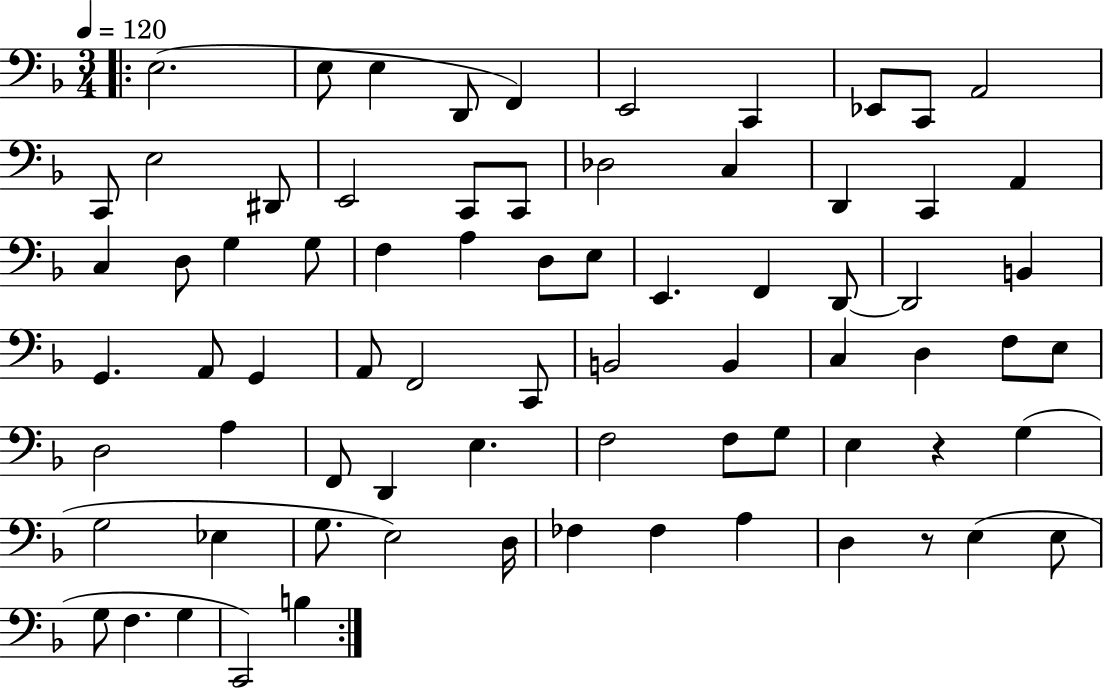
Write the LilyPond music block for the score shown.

{
  \clef bass
  \numericTimeSignature
  \time 3/4
  \key f \major
  \tempo 4 = 120
  \repeat volta 2 { \bar ".|:" e2.( | e8 e4 d,8 f,4) | e,2 c,4 | ees,8 c,8 a,2 | \break c,8 e2 dis,8 | e,2 c,8 c,8 | des2 c4 | d,4 c,4 a,4 | \break c4 d8 g4 g8 | f4 a4 d8 e8 | e,4. f,4 d,8~ | d,2 b,4 | \break g,4. a,8 g,4 | a,8 f,2 c,8 | b,2 b,4 | c4 d4 f8 e8 | \break d2 a4 | f,8 d,4 e4. | f2 f8 g8 | e4 r4 g4( | \break g2 ees4 | g8. e2) d16 | fes4 fes4 a4 | d4 r8 e4( e8 | \break g8 f4. g4 | c,2) b4 | }
}